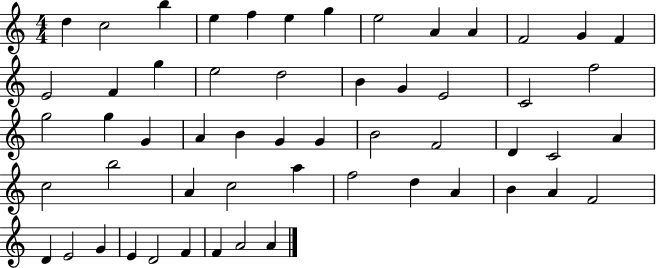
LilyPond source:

{
  \clef treble
  \numericTimeSignature
  \time 4/4
  \key c \major
  d''4 c''2 b''4 | e''4 f''4 e''4 g''4 | e''2 a'4 a'4 | f'2 g'4 f'4 | \break e'2 f'4 g''4 | e''2 d''2 | b'4 g'4 e'2 | c'2 f''2 | \break g''2 g''4 g'4 | a'4 b'4 g'4 g'4 | b'2 f'2 | d'4 c'2 a'4 | \break c''2 b''2 | a'4 c''2 a''4 | f''2 d''4 a'4 | b'4 a'4 f'2 | \break d'4 e'2 g'4 | e'4 d'2 f'4 | f'4 a'2 a'4 | \bar "|."
}